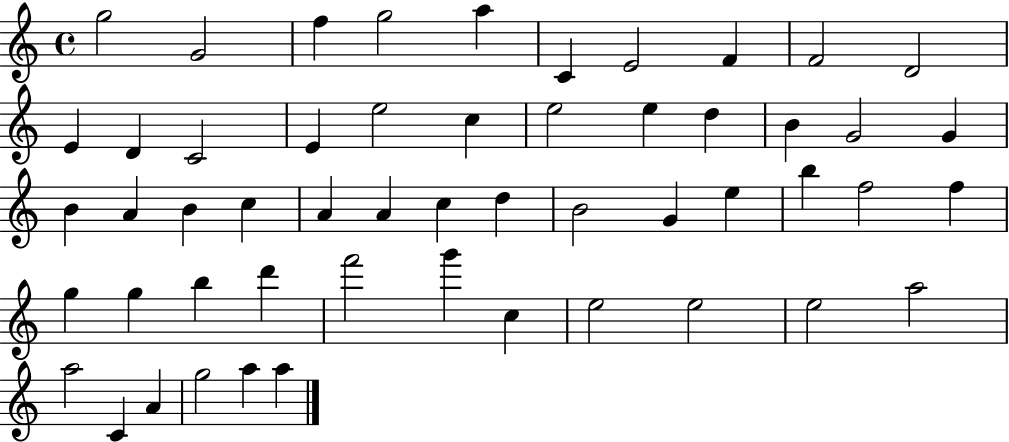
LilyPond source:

{
  \clef treble
  \time 4/4
  \defaultTimeSignature
  \key c \major
  g''2 g'2 | f''4 g''2 a''4 | c'4 e'2 f'4 | f'2 d'2 | \break e'4 d'4 c'2 | e'4 e''2 c''4 | e''2 e''4 d''4 | b'4 g'2 g'4 | \break b'4 a'4 b'4 c''4 | a'4 a'4 c''4 d''4 | b'2 g'4 e''4 | b''4 f''2 f''4 | \break g''4 g''4 b''4 d'''4 | f'''2 g'''4 c''4 | e''2 e''2 | e''2 a''2 | \break a''2 c'4 a'4 | g''2 a''4 a''4 | \bar "|."
}